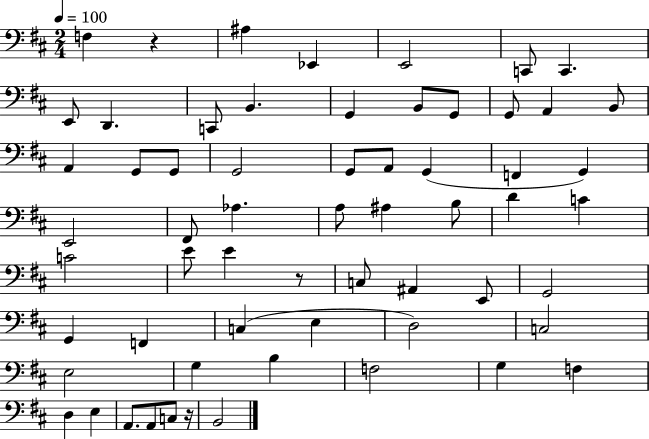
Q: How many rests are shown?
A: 3